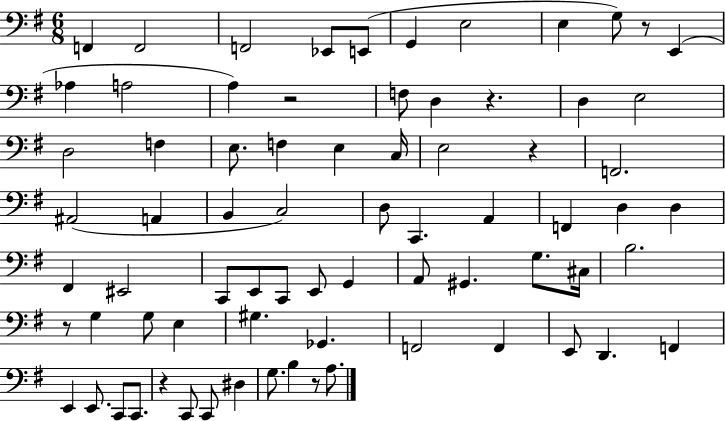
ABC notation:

X:1
T:
M:6/8
L:1/8
K:G clef=bass
=F,,2 =F,,4 | =F,,4 _E,, (=E,, | G,,2 E,4 | E,2 G,) z (E,,2 |
_A,2 =A,4 | A,2) z4 | =F, D,2 z3 | D,2 E,4 |
D,4 =F,2 | E,3/2 =F,2 E,2 C,/2 | E,4 z2 | =F,,6 |
(^A,,4 =A,,2 | B,,2 C,4) | D, C,,3 A,,2 | =F,,2 D,2 D,2 |
F,,2 ^E,,4 | C,, E,, C,, E,, G,,2 | A,, ^G,,3 =G,3/2 ^C,/2 | B,6 |
z G,2 G, E,2 | ^G,3 _G,,3 | =F,,4 =F,,2 | E,, D,,3 =F,,2 |
E,,2 E,,3/2 C,, C,,3/2 | z2 C,, C,, ^D,2 | G,3/2 B,2 z A,3/2 |]